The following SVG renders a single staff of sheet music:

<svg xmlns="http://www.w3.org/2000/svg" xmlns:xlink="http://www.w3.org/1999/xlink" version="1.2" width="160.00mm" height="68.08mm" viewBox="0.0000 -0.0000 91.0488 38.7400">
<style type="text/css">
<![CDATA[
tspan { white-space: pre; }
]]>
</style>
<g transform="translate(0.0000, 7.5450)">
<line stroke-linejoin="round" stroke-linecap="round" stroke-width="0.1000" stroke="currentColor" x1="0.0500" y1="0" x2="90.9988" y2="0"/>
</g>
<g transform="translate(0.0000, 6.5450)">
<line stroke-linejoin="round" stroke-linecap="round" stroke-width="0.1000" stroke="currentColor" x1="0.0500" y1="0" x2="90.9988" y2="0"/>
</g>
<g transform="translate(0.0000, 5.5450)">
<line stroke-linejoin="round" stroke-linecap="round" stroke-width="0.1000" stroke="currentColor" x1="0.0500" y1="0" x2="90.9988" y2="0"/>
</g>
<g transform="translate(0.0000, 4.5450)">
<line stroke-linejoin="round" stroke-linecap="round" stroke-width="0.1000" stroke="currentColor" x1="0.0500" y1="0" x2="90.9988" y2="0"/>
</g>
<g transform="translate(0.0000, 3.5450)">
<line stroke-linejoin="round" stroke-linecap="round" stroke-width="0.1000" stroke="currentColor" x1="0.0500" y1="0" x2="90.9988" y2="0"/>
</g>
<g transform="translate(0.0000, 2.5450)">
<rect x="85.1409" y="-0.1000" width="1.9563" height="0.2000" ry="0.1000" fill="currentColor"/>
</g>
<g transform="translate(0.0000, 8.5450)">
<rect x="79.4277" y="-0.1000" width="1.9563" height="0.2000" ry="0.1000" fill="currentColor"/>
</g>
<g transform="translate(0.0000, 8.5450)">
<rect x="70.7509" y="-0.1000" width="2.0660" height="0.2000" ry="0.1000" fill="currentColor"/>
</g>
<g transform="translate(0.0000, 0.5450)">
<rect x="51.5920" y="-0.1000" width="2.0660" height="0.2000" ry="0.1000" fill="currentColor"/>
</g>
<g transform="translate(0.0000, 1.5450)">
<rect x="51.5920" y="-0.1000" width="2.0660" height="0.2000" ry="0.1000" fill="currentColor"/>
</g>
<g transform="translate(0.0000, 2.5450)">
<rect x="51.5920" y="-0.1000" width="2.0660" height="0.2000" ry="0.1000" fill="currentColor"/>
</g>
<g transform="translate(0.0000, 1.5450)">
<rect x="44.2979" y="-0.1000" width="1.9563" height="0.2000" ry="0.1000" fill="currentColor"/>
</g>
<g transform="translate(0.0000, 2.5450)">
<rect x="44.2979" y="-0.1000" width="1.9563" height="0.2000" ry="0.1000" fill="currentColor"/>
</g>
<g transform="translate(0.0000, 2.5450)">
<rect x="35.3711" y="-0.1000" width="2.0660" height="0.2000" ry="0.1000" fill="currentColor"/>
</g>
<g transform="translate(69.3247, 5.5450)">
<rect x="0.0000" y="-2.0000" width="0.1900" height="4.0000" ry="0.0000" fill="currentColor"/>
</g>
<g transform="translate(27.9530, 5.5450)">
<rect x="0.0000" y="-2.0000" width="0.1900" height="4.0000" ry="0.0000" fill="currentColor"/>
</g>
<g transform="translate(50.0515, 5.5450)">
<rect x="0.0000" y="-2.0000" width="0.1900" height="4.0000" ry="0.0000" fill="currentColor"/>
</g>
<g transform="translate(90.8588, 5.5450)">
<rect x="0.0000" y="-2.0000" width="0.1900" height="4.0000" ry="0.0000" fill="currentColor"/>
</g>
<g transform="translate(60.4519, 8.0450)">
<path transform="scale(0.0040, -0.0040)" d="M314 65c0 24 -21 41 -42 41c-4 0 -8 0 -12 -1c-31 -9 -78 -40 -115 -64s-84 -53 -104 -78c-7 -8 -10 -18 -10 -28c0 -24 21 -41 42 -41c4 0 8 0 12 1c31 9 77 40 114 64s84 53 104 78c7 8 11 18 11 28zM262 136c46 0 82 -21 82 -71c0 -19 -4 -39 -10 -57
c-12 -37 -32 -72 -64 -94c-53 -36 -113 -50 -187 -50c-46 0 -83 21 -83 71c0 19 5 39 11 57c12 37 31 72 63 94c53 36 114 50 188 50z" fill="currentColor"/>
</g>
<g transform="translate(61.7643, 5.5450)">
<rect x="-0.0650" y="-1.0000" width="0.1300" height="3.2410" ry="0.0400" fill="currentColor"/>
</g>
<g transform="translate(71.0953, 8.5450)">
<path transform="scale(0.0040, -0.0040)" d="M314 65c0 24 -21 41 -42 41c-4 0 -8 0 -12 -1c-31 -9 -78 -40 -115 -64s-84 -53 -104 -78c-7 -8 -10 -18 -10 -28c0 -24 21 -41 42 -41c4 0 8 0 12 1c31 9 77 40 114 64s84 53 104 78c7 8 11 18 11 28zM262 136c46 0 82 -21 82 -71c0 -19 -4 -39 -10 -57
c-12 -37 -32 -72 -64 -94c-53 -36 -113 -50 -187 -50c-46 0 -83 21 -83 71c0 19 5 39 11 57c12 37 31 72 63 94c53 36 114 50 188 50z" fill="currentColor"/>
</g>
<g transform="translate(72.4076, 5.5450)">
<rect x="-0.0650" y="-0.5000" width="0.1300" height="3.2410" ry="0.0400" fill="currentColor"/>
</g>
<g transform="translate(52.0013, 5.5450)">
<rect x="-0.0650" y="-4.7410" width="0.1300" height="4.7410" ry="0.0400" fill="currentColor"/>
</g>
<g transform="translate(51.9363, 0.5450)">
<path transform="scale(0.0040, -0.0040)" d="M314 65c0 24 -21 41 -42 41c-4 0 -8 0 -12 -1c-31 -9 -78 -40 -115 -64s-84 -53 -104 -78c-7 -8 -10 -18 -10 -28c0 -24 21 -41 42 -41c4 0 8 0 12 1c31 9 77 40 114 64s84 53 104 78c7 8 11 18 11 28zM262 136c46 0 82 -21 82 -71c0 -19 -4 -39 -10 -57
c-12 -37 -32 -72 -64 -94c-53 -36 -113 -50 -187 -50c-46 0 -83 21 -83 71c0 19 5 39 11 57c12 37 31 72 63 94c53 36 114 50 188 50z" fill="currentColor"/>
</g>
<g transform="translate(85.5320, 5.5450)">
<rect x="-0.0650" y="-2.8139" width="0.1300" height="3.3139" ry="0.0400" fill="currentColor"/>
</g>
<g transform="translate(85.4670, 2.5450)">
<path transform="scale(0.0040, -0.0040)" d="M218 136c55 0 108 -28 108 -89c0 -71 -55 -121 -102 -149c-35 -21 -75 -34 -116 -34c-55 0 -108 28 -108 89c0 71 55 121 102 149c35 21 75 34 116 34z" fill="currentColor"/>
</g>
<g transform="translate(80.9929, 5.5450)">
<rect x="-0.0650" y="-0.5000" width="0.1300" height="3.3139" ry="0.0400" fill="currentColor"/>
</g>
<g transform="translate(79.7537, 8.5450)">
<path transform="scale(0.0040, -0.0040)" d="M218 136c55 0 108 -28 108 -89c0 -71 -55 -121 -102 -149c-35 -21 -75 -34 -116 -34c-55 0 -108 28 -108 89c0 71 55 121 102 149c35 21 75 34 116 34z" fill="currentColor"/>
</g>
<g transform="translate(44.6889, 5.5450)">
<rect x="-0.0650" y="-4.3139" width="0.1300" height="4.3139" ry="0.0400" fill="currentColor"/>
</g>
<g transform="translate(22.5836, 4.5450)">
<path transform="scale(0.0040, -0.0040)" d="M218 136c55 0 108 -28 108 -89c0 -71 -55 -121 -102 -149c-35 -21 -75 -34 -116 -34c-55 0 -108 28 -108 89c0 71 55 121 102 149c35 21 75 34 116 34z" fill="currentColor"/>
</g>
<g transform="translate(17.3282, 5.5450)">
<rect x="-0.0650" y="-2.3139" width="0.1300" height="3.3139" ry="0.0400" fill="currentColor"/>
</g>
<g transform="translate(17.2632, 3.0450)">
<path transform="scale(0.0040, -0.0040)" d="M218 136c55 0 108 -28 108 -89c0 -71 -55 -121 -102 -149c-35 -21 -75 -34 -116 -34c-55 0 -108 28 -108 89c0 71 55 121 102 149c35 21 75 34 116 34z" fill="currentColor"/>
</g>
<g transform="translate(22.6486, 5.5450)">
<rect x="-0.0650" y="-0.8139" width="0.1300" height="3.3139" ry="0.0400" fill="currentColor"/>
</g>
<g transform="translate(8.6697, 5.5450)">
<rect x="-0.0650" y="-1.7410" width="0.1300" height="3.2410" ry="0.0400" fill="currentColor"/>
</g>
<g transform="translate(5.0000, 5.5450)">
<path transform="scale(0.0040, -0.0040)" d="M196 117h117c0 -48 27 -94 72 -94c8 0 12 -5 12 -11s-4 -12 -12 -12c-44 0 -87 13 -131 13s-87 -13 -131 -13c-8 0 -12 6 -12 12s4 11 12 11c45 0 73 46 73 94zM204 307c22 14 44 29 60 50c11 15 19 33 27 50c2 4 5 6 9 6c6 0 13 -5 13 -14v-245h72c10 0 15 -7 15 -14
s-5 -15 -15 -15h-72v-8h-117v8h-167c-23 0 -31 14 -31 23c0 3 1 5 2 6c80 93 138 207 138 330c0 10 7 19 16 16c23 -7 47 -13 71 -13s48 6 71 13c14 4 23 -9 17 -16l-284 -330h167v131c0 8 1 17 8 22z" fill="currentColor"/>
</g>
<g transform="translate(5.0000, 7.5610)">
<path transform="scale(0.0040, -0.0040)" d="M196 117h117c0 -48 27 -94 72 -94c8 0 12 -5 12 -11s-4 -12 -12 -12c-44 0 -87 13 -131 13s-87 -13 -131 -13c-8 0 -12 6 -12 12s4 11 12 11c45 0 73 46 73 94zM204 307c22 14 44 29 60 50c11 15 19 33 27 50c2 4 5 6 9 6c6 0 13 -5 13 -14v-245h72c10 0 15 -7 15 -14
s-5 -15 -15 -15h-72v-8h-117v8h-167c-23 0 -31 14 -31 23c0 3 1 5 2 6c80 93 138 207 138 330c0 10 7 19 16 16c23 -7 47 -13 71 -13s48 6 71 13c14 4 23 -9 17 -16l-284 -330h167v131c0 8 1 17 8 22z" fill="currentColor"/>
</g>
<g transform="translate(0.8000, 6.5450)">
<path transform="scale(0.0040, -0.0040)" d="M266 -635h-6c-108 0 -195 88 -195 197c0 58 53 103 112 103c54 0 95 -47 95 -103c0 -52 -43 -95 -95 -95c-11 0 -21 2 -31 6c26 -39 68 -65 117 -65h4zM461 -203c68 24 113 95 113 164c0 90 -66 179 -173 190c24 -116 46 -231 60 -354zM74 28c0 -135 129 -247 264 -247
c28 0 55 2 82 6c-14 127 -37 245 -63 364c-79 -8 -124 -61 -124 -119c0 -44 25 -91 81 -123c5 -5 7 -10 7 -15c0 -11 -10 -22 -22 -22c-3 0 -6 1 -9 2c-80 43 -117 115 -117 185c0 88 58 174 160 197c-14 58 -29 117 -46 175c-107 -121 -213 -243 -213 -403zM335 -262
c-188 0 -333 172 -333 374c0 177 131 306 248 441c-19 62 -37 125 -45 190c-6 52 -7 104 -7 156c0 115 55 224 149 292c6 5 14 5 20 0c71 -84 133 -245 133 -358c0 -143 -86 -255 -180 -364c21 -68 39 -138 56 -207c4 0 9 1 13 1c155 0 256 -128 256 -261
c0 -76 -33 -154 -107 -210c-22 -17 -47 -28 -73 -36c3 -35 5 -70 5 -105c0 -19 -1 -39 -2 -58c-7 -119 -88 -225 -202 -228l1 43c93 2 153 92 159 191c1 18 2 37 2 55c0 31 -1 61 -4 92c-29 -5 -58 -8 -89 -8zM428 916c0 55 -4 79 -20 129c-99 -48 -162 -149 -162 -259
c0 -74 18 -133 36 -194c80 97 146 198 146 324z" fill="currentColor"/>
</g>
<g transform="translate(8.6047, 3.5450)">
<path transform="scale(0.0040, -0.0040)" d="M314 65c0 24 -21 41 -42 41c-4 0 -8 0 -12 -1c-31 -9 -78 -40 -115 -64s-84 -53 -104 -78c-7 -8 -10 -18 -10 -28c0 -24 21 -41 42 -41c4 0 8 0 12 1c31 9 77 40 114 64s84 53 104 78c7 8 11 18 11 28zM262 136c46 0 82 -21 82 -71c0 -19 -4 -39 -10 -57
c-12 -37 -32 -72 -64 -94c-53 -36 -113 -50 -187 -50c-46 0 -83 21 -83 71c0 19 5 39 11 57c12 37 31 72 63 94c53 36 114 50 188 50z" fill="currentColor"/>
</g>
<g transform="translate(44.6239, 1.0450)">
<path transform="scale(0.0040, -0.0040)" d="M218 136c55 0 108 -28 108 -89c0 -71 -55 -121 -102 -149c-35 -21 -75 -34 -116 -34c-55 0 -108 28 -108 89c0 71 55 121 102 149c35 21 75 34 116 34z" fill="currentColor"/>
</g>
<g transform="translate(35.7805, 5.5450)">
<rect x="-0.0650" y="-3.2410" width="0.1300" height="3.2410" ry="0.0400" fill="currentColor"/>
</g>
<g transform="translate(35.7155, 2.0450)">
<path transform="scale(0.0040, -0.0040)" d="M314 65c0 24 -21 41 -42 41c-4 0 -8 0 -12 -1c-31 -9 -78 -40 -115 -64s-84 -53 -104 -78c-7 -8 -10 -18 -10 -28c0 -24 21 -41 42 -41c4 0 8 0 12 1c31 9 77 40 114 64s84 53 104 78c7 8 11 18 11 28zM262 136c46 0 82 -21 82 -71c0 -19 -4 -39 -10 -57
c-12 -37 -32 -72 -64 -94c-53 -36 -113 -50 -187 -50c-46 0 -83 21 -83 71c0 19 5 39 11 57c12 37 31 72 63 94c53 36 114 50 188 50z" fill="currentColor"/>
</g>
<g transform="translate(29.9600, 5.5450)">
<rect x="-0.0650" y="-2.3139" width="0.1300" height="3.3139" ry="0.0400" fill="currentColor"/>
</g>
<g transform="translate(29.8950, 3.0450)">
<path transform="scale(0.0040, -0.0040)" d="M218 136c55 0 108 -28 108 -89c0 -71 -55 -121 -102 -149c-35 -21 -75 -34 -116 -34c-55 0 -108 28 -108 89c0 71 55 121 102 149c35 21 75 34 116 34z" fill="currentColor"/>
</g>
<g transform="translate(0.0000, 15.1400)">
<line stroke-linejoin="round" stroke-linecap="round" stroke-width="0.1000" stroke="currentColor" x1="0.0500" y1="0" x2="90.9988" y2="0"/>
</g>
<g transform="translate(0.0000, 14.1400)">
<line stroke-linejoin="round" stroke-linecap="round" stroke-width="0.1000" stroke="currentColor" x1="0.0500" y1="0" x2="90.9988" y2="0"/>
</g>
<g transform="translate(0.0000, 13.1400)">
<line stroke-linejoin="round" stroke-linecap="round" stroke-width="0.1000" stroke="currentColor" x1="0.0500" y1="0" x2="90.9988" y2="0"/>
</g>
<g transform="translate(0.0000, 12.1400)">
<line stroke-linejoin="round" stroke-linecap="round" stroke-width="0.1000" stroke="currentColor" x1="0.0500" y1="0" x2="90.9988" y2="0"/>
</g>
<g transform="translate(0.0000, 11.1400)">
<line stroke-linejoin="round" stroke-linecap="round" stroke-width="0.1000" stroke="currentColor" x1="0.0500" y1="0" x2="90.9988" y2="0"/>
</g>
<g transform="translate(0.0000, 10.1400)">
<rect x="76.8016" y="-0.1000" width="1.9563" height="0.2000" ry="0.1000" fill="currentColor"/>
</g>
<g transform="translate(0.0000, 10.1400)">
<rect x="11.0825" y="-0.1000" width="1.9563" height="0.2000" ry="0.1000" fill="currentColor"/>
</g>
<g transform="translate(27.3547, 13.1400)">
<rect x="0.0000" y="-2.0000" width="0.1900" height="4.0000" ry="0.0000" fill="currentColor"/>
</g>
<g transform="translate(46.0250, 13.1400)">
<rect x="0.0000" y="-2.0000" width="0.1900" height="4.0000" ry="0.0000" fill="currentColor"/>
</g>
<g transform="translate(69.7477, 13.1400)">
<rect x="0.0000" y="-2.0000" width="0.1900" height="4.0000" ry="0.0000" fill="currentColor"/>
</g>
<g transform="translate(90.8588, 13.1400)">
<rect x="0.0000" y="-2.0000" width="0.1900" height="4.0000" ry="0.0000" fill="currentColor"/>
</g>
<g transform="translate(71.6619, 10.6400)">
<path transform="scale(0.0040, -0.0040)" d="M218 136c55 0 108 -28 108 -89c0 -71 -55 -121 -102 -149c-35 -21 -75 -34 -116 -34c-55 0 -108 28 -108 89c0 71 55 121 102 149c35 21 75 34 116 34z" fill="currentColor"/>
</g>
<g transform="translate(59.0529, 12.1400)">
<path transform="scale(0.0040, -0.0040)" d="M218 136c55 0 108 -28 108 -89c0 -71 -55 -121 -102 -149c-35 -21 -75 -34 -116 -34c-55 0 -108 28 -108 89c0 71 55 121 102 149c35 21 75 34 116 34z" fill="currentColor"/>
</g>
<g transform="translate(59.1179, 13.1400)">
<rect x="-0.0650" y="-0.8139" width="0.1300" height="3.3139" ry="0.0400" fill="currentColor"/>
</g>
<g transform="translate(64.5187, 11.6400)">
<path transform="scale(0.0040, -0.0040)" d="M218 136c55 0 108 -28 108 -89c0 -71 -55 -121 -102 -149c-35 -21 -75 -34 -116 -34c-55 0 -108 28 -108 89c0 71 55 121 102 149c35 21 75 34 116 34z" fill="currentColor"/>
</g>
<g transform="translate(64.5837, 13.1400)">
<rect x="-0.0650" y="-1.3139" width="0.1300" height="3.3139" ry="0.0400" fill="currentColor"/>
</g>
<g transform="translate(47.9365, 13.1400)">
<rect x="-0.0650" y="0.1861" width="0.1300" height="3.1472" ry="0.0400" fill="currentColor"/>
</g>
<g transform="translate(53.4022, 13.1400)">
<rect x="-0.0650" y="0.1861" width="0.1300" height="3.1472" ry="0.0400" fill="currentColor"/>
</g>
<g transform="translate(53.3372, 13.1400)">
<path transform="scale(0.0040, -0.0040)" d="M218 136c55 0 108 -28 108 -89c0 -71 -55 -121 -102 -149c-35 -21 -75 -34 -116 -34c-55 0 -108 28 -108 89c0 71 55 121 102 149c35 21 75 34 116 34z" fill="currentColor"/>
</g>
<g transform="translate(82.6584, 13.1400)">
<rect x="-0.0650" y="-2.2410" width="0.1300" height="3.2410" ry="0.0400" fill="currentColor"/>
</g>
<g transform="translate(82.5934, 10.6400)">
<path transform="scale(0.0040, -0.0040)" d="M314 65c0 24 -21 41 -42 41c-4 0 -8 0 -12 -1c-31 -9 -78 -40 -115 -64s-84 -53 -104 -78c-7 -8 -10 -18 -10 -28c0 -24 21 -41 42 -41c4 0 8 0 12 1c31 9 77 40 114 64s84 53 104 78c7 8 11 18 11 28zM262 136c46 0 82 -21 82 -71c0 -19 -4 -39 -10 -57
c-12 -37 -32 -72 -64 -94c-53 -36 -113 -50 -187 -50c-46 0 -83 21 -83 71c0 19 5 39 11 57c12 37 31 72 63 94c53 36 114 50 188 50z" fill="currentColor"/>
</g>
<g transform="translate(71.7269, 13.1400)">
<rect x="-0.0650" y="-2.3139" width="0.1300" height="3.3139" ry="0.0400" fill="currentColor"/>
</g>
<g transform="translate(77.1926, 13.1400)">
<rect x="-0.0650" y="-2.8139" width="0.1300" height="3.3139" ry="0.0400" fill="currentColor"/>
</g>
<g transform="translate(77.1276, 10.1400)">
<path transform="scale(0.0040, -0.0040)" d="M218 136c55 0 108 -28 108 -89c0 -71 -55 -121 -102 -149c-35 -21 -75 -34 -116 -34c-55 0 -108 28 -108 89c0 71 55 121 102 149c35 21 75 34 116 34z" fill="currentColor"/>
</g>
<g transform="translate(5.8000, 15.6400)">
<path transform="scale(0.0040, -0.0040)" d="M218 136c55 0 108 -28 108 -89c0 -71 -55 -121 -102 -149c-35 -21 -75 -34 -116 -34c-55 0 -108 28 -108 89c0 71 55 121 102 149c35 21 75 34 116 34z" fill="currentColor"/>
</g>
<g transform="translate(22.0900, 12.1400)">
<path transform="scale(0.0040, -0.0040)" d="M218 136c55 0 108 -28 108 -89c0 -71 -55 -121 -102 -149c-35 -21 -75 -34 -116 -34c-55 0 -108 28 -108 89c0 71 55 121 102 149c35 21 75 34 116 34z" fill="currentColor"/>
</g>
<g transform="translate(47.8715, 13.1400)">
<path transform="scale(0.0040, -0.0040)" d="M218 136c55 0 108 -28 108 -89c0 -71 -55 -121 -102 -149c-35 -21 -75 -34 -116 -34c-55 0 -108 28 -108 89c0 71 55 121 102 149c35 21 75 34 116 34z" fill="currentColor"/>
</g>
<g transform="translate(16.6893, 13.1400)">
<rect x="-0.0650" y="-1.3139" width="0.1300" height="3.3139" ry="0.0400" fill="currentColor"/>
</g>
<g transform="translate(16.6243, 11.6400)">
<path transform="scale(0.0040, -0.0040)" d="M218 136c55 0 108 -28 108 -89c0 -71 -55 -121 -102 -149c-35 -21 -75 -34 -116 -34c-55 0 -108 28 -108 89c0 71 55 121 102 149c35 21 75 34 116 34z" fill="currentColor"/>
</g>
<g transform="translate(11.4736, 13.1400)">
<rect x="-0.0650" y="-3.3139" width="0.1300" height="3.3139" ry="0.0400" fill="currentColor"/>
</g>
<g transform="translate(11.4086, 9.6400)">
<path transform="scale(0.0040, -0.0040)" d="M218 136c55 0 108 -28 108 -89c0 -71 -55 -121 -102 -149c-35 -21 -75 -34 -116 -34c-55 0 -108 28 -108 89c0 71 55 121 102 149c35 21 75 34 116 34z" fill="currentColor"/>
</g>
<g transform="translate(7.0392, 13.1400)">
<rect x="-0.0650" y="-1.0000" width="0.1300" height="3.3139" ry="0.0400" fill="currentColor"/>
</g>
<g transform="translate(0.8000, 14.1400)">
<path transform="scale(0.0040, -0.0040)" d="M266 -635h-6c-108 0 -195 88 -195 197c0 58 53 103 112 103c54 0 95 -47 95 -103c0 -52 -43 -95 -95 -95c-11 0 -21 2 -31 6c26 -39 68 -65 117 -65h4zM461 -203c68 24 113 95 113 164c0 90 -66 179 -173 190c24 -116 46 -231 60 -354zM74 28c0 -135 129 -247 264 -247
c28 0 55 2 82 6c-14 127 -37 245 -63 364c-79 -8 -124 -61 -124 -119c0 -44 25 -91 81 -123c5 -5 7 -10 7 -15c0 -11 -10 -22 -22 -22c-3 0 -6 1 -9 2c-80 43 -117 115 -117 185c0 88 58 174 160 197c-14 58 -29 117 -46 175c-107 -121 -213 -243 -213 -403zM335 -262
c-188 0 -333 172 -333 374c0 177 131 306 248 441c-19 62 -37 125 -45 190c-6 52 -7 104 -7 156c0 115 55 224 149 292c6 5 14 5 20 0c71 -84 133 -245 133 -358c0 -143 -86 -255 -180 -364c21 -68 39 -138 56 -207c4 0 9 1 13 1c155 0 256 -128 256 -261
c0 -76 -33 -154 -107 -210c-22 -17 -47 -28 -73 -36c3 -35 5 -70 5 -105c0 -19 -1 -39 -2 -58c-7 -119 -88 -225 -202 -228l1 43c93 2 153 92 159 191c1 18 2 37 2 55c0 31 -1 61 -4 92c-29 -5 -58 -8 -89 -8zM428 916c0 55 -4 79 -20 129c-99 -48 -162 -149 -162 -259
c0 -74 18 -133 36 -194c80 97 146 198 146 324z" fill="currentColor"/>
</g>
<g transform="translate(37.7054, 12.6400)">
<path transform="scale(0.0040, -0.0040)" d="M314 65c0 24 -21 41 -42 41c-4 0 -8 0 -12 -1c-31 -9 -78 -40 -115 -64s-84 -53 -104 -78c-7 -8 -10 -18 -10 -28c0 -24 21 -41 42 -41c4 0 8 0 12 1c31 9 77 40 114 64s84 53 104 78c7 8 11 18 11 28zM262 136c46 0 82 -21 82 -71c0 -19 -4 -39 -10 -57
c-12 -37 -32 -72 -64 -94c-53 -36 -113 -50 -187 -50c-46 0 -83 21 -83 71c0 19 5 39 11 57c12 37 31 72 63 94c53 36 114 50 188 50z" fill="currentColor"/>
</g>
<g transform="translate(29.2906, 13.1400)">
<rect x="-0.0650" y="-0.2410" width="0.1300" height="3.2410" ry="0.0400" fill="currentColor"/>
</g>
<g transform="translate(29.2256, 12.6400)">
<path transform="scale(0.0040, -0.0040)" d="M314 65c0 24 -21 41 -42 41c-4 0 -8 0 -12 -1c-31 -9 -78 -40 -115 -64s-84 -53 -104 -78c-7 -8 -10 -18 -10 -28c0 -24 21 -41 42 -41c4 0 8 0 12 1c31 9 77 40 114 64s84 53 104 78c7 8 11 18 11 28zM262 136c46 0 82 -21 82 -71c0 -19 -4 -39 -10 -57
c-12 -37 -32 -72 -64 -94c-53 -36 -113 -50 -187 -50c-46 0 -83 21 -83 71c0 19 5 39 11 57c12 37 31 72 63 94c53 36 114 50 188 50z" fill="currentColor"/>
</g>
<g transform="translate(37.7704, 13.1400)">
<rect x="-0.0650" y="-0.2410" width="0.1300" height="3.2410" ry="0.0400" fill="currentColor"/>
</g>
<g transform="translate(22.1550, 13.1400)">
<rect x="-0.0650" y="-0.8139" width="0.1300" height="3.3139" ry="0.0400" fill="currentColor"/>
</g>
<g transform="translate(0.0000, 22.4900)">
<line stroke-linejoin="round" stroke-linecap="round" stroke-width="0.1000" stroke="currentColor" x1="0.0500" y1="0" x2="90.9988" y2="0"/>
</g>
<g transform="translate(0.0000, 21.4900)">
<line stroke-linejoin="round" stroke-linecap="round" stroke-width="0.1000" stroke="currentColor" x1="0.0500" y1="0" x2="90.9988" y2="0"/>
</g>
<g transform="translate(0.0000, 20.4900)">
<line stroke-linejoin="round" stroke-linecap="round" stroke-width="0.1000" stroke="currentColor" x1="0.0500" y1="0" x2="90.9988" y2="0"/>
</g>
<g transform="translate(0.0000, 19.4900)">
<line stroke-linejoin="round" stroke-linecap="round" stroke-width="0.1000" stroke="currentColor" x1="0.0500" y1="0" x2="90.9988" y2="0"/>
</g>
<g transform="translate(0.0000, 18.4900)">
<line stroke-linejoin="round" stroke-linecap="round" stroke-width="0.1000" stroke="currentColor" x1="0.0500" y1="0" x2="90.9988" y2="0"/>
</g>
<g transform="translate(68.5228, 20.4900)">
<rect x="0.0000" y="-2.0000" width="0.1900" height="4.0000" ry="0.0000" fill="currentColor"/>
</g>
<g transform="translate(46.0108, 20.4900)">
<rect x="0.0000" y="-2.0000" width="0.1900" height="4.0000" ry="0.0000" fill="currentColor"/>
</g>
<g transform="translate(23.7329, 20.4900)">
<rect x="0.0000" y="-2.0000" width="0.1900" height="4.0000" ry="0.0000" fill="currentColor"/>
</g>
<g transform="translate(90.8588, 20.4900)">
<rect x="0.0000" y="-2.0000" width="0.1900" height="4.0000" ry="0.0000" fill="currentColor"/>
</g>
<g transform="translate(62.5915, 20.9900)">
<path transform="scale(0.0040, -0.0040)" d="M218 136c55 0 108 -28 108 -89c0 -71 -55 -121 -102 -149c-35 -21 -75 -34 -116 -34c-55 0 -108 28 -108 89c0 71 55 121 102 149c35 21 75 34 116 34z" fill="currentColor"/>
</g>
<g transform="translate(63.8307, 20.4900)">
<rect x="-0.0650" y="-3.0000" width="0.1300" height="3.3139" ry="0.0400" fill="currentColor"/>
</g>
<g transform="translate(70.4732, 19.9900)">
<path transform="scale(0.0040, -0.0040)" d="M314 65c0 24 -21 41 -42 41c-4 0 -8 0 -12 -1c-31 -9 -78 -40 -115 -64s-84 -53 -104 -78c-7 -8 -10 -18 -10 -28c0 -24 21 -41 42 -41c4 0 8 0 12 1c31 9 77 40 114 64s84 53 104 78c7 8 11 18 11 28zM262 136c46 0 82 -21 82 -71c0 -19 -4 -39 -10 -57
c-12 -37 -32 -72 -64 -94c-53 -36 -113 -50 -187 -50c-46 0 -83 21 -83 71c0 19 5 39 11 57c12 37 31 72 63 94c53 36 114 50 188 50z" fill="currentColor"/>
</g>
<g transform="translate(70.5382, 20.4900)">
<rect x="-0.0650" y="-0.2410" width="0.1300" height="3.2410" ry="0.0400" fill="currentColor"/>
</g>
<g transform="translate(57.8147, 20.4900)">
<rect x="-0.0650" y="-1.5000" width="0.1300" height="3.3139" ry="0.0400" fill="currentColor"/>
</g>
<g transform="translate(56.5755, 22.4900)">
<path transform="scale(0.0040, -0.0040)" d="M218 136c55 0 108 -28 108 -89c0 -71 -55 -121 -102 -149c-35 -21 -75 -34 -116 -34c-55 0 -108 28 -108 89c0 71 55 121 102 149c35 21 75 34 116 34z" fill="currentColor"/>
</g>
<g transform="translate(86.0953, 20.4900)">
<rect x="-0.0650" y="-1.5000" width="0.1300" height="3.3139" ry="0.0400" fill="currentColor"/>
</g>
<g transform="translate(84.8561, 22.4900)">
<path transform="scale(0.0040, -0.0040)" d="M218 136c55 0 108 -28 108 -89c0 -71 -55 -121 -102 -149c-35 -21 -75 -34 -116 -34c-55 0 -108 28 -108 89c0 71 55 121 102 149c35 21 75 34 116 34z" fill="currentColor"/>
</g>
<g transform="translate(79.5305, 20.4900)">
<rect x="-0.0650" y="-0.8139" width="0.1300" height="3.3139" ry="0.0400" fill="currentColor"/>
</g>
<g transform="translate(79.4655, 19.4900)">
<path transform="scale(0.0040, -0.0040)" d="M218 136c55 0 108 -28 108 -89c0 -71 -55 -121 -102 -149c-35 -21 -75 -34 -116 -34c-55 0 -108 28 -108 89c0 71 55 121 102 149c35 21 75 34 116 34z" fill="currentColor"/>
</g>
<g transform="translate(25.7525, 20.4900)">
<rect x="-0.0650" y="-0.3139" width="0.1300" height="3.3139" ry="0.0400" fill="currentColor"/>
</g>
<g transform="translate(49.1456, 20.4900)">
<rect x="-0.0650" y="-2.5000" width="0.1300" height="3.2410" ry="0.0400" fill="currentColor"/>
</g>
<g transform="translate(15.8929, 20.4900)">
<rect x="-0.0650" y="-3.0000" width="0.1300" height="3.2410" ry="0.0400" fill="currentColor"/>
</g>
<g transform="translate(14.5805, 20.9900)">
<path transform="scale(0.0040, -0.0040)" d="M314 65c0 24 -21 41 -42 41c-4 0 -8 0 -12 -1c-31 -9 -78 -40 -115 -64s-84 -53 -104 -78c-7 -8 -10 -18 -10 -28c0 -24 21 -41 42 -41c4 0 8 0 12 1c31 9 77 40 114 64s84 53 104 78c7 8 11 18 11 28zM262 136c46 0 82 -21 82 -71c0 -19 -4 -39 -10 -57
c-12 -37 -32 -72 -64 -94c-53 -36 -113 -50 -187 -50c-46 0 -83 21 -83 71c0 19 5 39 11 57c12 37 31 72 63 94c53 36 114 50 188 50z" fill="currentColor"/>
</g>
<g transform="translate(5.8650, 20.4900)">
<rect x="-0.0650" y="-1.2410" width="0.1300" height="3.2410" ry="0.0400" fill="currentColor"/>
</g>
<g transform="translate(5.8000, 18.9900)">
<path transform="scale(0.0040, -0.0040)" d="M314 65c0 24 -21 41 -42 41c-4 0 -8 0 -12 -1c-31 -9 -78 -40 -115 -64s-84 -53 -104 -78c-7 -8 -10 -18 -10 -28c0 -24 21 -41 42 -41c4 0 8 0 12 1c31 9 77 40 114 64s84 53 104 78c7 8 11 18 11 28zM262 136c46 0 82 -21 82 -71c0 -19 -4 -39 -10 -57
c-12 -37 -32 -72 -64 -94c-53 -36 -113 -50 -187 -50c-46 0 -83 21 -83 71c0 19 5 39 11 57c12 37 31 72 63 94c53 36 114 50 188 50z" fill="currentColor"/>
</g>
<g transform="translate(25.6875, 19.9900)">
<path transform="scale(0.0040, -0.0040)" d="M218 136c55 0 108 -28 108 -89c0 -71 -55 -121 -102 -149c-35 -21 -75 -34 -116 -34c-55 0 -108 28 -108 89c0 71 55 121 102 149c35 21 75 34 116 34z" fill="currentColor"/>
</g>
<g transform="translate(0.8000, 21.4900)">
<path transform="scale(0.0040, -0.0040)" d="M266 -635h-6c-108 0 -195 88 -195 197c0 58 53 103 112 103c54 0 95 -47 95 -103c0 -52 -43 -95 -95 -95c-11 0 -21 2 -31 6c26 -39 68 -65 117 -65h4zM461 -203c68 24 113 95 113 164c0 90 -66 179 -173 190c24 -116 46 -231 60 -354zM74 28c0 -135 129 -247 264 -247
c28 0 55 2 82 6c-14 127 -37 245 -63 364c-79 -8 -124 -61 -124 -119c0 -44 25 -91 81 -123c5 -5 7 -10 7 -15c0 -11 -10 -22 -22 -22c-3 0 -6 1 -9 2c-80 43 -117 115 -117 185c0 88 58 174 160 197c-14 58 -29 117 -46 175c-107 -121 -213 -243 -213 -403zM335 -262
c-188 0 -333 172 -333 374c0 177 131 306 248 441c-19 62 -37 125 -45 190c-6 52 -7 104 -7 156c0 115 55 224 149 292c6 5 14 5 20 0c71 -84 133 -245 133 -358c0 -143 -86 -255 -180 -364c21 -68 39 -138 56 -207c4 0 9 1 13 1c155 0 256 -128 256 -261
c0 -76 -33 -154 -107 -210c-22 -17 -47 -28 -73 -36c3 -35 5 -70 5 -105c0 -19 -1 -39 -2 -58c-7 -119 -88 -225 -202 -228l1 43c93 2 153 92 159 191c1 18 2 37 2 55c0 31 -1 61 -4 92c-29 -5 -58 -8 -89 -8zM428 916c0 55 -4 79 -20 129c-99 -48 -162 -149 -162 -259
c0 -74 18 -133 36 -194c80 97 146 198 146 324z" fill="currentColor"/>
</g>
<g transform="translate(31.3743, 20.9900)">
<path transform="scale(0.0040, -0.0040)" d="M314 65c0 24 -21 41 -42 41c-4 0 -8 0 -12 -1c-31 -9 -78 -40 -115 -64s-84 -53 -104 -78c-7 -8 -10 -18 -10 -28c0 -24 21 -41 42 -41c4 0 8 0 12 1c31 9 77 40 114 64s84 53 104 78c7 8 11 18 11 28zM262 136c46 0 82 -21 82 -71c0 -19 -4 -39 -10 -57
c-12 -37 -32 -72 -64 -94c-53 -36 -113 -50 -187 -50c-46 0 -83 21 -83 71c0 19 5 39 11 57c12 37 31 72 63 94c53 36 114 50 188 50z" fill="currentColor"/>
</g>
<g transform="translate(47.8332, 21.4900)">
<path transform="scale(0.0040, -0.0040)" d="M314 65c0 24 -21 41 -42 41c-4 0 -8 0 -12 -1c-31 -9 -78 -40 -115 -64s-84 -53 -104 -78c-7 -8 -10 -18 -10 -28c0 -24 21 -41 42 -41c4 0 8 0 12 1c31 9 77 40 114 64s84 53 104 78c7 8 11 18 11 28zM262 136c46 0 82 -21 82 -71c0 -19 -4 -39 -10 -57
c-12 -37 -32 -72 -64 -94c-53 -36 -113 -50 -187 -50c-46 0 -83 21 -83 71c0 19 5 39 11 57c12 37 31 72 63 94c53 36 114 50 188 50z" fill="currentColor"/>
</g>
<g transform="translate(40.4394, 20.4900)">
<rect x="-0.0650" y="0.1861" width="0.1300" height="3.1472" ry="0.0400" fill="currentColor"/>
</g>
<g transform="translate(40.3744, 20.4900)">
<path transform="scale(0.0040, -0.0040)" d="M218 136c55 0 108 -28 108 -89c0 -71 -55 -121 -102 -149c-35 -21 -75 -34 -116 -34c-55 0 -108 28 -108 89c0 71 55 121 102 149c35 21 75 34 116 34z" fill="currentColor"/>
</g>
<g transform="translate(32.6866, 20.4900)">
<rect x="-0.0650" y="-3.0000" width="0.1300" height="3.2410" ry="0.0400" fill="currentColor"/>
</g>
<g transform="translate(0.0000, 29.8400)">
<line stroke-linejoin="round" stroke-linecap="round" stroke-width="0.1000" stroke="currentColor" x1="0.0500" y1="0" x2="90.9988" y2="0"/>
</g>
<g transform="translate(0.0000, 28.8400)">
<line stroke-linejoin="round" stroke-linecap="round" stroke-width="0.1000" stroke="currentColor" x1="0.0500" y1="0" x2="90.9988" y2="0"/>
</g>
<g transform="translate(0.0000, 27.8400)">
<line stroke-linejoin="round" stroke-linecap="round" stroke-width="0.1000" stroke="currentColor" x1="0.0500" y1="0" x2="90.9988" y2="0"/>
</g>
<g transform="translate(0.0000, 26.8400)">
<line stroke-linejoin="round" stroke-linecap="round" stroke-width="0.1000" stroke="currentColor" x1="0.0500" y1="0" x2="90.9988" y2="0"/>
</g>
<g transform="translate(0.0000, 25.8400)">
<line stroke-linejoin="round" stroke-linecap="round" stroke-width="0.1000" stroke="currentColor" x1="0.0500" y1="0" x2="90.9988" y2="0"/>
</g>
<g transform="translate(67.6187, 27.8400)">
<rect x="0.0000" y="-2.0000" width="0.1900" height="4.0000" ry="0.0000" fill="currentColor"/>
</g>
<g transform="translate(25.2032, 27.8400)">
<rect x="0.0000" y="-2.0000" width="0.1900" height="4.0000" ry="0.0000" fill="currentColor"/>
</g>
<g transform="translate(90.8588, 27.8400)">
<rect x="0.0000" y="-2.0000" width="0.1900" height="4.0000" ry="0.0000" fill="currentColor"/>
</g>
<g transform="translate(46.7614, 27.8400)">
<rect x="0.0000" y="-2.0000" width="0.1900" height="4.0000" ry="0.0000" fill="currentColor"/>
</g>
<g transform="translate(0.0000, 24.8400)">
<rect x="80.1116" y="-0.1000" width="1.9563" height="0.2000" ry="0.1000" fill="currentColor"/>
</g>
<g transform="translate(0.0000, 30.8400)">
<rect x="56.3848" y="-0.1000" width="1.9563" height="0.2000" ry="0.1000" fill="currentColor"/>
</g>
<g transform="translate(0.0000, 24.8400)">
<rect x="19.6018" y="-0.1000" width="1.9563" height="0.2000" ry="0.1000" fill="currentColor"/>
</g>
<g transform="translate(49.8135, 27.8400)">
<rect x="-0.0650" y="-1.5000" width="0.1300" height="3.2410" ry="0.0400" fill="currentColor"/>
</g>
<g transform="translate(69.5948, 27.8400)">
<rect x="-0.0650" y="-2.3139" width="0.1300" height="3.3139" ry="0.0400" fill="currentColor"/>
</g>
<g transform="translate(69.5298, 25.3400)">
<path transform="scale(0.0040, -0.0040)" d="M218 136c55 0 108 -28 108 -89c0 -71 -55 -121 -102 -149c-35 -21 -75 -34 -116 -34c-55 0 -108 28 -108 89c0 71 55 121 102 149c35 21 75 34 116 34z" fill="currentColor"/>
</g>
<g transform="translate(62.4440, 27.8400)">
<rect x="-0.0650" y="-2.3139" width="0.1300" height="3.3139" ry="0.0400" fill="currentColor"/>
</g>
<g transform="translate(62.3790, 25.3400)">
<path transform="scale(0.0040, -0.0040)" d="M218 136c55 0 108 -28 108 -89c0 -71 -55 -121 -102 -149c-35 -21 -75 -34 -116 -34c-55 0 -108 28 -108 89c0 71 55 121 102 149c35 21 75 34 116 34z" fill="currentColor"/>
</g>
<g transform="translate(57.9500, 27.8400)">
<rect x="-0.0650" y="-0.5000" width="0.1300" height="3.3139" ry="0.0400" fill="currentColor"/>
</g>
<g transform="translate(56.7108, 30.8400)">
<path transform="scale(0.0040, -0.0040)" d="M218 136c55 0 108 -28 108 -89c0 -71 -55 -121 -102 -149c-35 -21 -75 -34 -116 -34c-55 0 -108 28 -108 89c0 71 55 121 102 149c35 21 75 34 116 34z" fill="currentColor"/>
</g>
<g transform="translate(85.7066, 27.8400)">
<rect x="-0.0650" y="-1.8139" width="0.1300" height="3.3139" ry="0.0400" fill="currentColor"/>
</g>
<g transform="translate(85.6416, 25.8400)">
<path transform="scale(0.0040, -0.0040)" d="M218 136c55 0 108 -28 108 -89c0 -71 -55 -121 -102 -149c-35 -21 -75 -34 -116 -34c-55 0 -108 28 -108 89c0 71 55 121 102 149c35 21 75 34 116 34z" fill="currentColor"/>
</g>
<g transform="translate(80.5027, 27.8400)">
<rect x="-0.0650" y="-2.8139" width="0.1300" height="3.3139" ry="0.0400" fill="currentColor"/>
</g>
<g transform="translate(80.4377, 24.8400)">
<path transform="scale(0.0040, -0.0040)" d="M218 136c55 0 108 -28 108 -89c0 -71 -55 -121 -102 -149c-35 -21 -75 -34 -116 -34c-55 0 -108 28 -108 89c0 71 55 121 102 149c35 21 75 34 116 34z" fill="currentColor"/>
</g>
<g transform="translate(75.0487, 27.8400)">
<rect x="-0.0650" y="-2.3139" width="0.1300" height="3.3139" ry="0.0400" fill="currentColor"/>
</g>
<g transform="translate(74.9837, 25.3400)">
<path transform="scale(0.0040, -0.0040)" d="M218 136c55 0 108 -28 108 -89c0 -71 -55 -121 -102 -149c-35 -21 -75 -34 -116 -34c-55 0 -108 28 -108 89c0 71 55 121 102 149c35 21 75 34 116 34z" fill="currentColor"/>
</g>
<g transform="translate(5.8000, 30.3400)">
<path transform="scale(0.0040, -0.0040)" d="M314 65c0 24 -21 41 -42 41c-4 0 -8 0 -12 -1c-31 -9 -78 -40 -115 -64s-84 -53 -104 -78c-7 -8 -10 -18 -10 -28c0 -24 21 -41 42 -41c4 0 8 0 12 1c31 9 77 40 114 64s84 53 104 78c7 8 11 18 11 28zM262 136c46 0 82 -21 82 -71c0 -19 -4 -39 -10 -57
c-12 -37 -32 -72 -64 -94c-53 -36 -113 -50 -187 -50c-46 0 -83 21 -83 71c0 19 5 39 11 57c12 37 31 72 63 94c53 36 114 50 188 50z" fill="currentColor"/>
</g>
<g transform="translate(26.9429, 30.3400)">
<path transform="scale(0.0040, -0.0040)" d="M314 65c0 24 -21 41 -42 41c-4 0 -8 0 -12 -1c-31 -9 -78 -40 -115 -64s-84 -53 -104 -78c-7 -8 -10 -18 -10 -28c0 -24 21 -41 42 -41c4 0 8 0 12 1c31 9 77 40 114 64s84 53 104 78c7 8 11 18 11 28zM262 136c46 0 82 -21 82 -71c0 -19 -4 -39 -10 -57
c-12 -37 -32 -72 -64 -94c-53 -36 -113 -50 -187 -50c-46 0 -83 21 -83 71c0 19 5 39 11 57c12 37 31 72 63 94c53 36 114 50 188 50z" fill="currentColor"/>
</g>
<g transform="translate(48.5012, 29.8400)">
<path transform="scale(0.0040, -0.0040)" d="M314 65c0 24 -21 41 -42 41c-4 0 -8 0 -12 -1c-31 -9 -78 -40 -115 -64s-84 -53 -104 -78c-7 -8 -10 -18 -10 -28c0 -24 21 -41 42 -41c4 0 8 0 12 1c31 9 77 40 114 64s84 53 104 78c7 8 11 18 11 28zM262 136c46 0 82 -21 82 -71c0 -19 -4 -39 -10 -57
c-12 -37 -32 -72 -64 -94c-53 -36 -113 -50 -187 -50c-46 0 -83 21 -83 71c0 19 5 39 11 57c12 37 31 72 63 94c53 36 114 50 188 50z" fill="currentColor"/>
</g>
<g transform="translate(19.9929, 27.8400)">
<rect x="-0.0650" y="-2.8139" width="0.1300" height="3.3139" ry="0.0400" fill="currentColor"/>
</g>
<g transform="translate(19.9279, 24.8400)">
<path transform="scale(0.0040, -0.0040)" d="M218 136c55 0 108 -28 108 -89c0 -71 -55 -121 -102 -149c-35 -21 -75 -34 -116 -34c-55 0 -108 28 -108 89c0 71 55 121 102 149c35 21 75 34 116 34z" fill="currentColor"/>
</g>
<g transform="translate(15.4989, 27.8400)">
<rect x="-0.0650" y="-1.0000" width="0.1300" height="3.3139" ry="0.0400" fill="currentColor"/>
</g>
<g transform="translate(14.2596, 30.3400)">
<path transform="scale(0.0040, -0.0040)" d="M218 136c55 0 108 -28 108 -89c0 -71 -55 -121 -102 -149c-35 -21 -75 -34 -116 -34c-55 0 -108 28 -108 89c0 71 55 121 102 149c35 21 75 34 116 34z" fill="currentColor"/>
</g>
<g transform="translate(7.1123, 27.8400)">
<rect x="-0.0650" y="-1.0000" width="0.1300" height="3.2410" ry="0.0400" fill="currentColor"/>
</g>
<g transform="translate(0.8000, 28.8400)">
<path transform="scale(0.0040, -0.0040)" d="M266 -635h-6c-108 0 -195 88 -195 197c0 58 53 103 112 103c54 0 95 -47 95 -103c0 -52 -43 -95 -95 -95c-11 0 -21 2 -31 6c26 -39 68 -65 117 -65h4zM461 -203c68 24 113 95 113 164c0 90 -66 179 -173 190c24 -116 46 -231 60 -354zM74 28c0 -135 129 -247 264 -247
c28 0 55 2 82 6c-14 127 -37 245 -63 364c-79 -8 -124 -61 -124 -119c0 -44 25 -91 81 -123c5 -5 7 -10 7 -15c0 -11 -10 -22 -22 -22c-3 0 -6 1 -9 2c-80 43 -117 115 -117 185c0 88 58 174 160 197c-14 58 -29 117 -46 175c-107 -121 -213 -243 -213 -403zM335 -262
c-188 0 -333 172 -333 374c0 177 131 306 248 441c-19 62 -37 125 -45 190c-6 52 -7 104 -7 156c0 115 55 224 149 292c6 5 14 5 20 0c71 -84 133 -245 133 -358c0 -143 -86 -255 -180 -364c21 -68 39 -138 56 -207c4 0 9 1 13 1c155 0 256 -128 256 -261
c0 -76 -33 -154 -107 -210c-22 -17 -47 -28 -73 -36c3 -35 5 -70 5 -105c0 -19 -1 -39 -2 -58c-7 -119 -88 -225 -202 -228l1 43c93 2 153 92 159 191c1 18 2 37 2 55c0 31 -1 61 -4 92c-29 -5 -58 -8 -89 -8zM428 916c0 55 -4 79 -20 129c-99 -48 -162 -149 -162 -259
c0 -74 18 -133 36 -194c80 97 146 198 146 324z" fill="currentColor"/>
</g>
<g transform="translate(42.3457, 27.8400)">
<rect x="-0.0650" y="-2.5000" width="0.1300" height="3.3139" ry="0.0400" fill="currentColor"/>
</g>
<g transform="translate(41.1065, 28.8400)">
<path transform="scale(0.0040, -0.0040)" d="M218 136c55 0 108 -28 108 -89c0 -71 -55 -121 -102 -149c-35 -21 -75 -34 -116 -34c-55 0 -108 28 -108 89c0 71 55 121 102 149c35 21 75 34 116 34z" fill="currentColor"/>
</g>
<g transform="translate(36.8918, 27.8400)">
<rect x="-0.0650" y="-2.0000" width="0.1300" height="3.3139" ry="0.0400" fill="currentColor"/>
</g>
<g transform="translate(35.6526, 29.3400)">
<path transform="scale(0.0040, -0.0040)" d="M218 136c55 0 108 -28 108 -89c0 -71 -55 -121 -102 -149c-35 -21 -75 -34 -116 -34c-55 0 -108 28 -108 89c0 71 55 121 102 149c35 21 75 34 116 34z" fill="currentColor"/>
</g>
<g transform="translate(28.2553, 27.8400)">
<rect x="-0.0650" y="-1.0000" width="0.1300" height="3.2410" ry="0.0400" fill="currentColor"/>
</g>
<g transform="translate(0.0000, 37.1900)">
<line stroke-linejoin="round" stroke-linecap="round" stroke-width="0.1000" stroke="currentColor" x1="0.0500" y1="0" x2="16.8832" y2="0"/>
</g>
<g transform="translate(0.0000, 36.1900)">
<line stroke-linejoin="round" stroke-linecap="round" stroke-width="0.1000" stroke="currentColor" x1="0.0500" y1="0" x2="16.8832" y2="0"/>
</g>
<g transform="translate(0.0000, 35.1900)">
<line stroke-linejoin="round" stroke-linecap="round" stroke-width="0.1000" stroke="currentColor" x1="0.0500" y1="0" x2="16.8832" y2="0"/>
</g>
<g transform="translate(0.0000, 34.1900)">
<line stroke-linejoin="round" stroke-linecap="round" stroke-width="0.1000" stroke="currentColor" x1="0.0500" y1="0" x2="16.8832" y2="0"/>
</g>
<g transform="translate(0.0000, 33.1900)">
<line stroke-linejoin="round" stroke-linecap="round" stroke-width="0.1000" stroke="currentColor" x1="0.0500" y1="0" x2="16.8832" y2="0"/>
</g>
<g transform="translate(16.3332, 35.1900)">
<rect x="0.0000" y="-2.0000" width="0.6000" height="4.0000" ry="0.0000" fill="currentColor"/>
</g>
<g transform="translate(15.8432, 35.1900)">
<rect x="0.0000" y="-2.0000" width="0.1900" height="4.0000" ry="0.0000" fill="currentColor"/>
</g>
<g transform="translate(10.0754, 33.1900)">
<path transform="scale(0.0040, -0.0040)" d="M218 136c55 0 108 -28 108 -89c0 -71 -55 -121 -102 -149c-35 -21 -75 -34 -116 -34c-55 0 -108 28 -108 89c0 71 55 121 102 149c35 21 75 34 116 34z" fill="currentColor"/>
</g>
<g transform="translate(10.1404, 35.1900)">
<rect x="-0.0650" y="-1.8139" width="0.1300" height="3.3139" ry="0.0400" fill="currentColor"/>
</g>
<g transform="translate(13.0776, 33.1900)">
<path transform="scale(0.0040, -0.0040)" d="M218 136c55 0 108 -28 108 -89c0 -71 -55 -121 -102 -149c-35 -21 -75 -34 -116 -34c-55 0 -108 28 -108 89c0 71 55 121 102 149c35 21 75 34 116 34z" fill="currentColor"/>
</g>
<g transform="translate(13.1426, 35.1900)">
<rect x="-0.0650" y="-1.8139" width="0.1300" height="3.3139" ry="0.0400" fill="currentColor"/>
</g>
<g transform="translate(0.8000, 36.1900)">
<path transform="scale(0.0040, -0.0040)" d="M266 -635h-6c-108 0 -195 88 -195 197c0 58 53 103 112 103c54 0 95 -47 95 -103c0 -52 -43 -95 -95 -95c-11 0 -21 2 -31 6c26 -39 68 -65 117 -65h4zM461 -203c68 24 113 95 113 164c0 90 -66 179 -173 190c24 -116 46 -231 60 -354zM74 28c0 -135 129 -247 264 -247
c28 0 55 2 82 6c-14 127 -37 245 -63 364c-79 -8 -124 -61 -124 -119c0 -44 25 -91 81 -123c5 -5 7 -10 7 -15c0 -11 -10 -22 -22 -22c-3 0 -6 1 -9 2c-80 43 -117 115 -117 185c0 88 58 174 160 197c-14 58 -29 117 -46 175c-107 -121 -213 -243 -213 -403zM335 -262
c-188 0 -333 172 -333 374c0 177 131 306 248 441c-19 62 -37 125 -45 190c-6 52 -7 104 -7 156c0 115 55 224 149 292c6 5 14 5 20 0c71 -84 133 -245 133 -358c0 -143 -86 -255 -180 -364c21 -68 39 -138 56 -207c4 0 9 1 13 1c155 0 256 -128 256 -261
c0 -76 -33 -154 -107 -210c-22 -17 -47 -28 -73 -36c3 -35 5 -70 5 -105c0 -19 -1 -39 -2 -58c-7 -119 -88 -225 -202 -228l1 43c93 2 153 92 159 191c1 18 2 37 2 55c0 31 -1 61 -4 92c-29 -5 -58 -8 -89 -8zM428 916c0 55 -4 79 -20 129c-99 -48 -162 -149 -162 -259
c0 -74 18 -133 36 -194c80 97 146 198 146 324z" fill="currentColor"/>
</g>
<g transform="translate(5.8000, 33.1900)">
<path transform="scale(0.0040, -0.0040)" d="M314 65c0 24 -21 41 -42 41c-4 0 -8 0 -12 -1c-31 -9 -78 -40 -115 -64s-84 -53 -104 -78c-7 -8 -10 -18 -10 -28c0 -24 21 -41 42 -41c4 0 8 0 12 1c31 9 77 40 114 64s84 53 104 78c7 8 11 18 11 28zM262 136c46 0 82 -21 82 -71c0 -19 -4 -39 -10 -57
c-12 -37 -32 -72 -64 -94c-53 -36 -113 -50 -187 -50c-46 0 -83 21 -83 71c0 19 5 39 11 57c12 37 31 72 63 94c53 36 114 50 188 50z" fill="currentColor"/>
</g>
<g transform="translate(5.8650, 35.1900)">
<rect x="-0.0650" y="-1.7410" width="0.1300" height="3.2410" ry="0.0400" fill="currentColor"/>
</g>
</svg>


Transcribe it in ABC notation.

X:1
T:
M:4/4
L:1/8
K:C
f4 g2 d2 | g2 b4 d'2 | e'4 D4 | C4 C2 a2 |
D2 b2 e2 d2 | c4 c4 | B2 B2 d2 e2 | g2 a2 g4 |
e4 A4 | c2 A4 B2 | G4 E2 A2 | c4 d2 E2 |
D4 D2 a2 | D4 F2 G2 | E4 C2 g2 | g2 g2 a2 f2 |
f4 f2 f2 |]